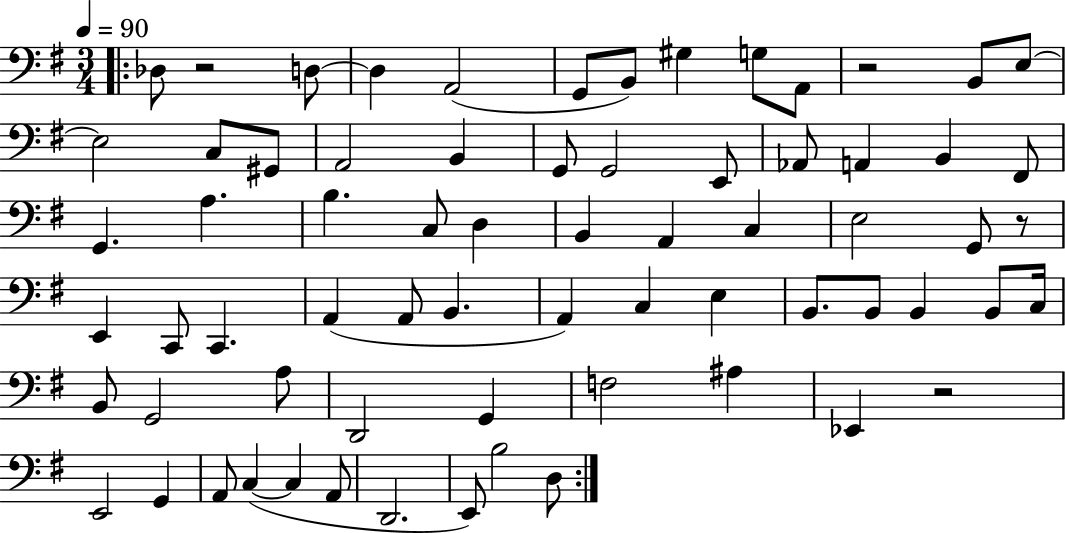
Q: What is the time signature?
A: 3/4